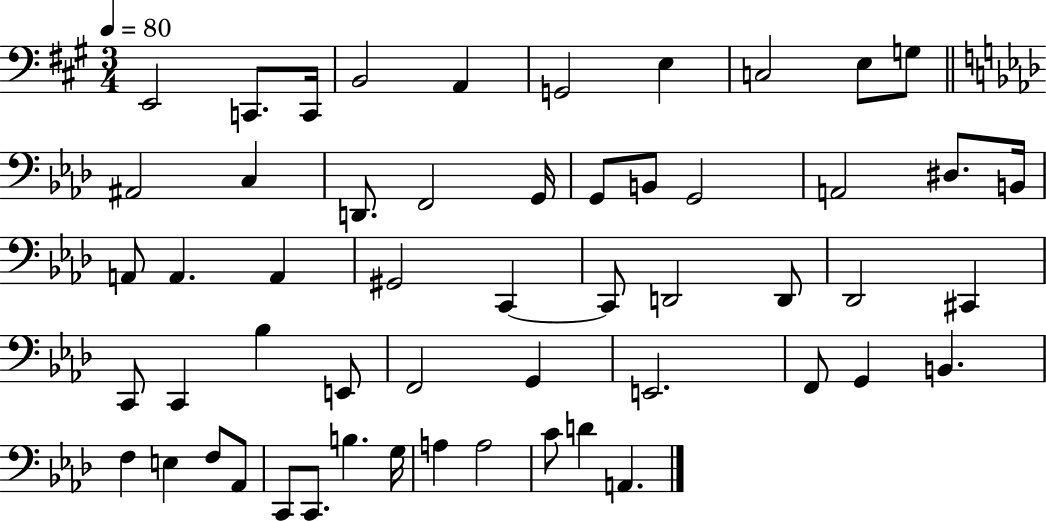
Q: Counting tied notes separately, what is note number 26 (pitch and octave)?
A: C2